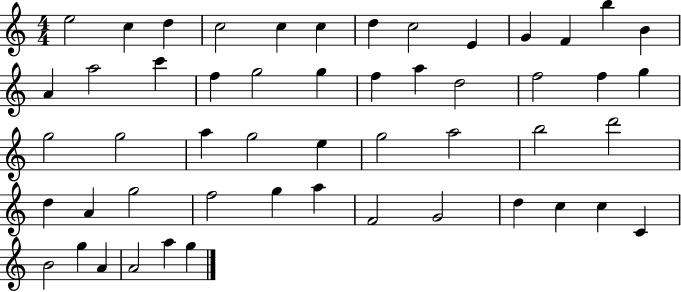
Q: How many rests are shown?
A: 0